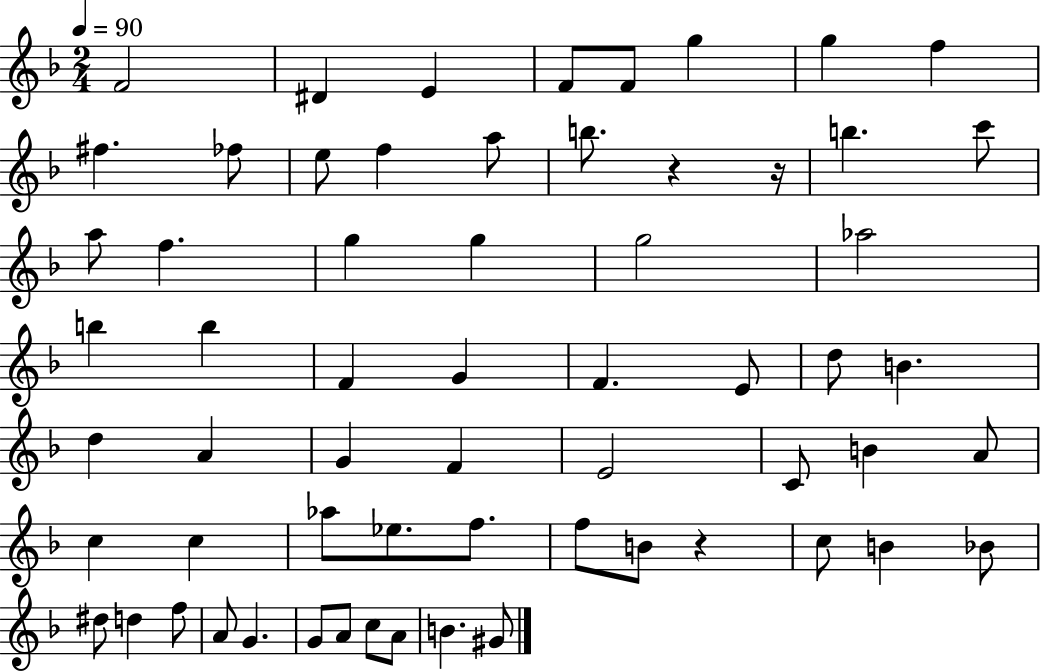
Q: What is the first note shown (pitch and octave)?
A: F4